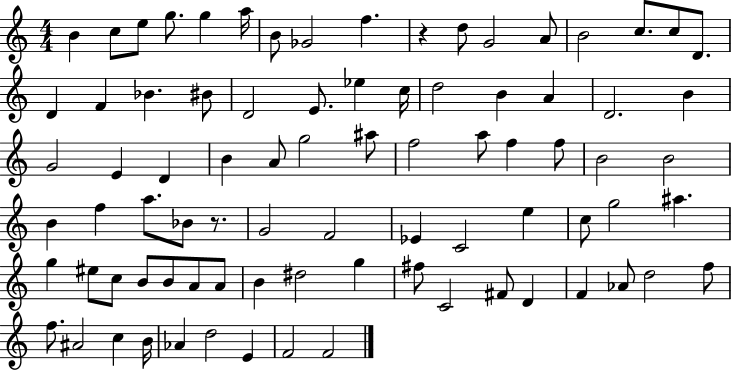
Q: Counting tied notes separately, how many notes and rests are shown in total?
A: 83